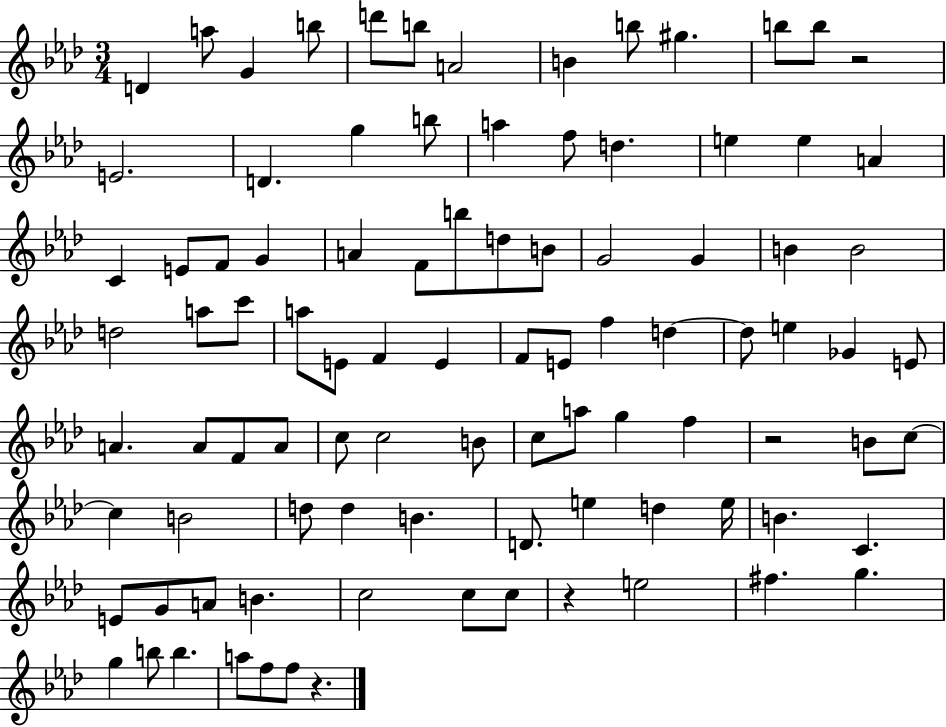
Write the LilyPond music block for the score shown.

{
  \clef treble
  \numericTimeSignature
  \time 3/4
  \key aes \major
  d'4 a''8 g'4 b''8 | d'''8 b''8 a'2 | b'4 b''8 gis''4. | b''8 b''8 r2 | \break e'2. | d'4. g''4 b''8 | a''4 f''8 d''4. | e''4 e''4 a'4 | \break c'4 e'8 f'8 g'4 | a'4 f'8 b''8 d''8 b'8 | g'2 g'4 | b'4 b'2 | \break d''2 a''8 c'''8 | a''8 e'8 f'4 e'4 | f'8 e'8 f''4 d''4~ | d''8 e''4 ges'4 e'8 | \break a'4. a'8 f'8 a'8 | c''8 c''2 b'8 | c''8 a''8 g''4 f''4 | r2 b'8 c''8~ | \break c''4 b'2 | d''8 d''4 b'4. | d'8. e''4 d''4 e''16 | b'4. c'4. | \break e'8 g'8 a'8 b'4. | c''2 c''8 c''8 | r4 e''2 | fis''4. g''4. | \break g''4 b''8 b''4. | a''8 f''8 f''8 r4. | \bar "|."
}